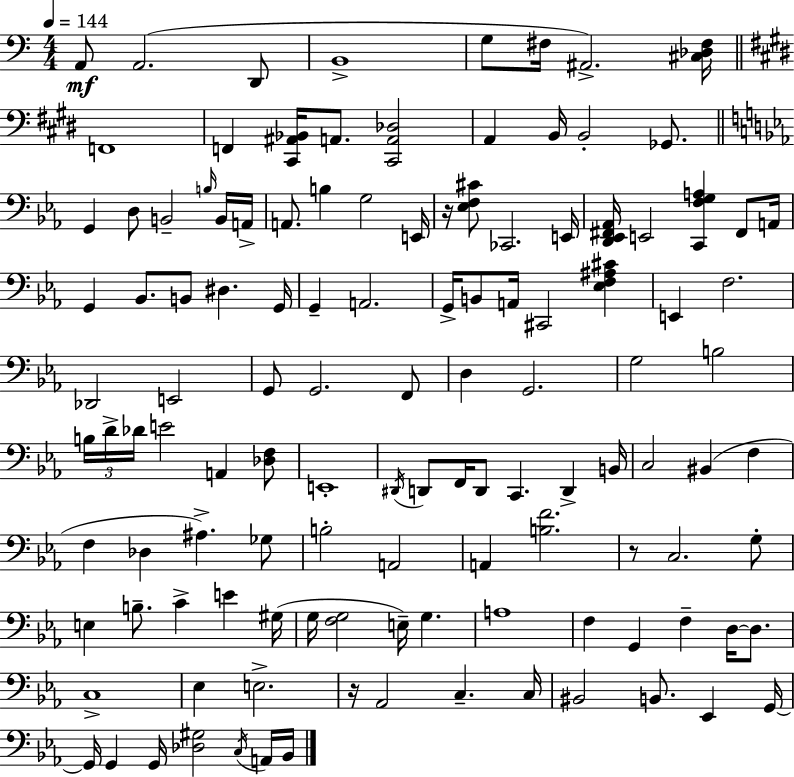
X:1
T:
M:4/4
L:1/8
Q:1/4=144
K:Am clef=bass
!mf!A,, (A,,6 D,, | !accent!B,,8 | G, ^F,/2 !accent!^A,,6) [^C,_D,^F,]/2 ||
K:E clef=bass
=F,,8 | =F,,2 [C,,^A,,_B,,]/2 =A,,3/2 [C,,=A,,_D,]4 | A,,2 B,,/2 .B,,4 _G,,3/2 ||
K:Eb clef=bass
G,,2 D, !tenuto!=B,,4 {=B,/2} =B,,/2 !accent!=A,,/2 | =A,,3/2 =B,2 G,4 =E,,/2 | z/2 [E,F,^C] _C,,6 =E,,/2 | [D,,E,,^F,,A,,]/2 =E,,4 [C,,=F,G,=A,]2 ^F,, =A,,/2 |
G,,2 B,,3/2 =B,, ^D,3 G,,/2 | !tenuto!G,,2 =A,,6 | !accent!G,,/2 =B,, =A,,/2 ^C,,4 [E,F,^A,^C]2 | =E,,2 F,6 |
_D,,4 =E,,4 | G,, G,,6 F,, | D,2 G,,6 | G,4 =B,4 |
(3=B,/2 !accent!D/2 _D/2 =E4 =A,,2 [_D,F,] | .=E,,8 | {/^D,,/2} =D,, F,,/2 =D,, C,,3 !accent!=D,,2 =B,,/2 | C,4 (^B,,2 F,2 |
F,2 _D,2 !accent!^A,3) _G, | .=B,4 =A,,4 | =A,,2 [=B,F]6 | z C,6 .G, |
=E,2 !tenuto!=B,3/2 !accent!C2 =E2 (^G,/2 | G,/2 [F,G,]4 !tenuto!=E,/2) G,3 | =A,8 | F,2 G,,2 !tenuto!F,2 D,/2- D,3/2 |
!accent!C,8 | E,2 !accent!=E,6 | z/2 A,,4 !tenuto!C,3 C,/2 | ^B,,4 =B,,3/2 E,,2 G,,/2- |
G,,/2 G,,2 G,,/2 [_D,^G,]4 {/C,/2} =A,,/2 B,,/2 |]